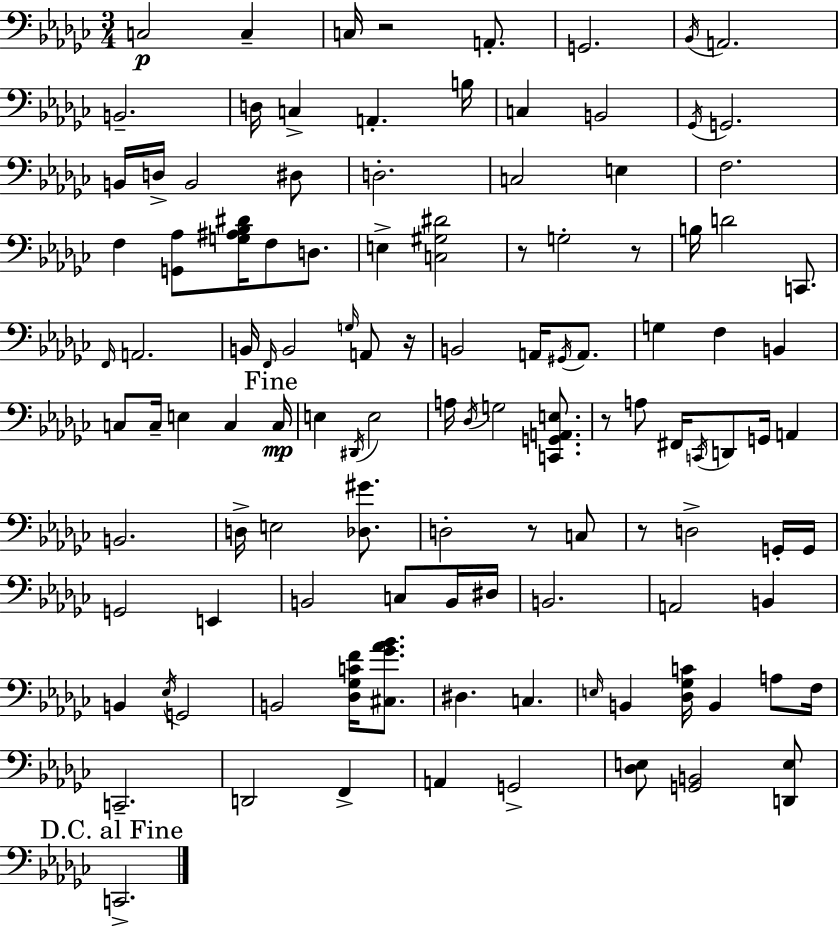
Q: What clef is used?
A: bass